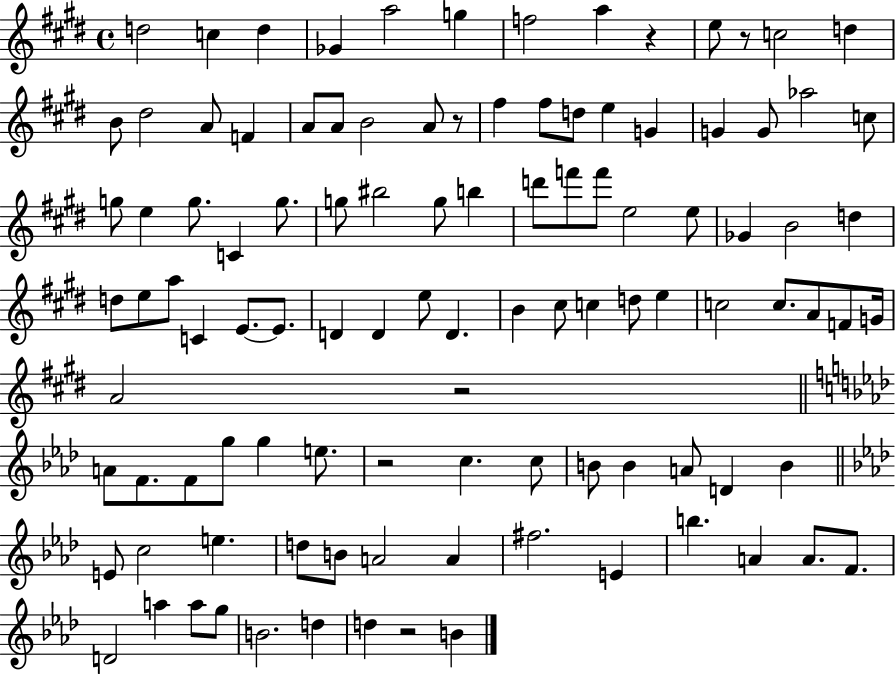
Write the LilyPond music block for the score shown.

{
  \clef treble
  \time 4/4
  \defaultTimeSignature
  \key e \major
  d''2 c''4 d''4 | ges'4 a''2 g''4 | f''2 a''4 r4 | e''8 r8 c''2 d''4 | \break b'8 dis''2 a'8 f'4 | a'8 a'8 b'2 a'8 r8 | fis''4 fis''8 d''8 e''4 g'4 | g'4 g'8 aes''2 c''8 | \break g''8 e''4 g''8. c'4 g''8. | g''8 bis''2 g''8 b''4 | d'''8 f'''8 f'''8 e''2 e''8 | ges'4 b'2 d''4 | \break d''8 e''8 a''8 c'4 e'8.~ e'8. | d'4 d'4 e''8 d'4. | b'4 cis''8 c''4 d''8 e''4 | c''2 c''8. a'8 f'8 g'16 | \break a'2 r2 | \bar "||" \break \key aes \major a'8 f'8. f'8 g''8 g''4 e''8. | r2 c''4. c''8 | b'8 b'4 a'8 d'4 b'4 | \bar "||" \break \key aes \major e'8 c''2 e''4. | d''8 b'8 a'2 a'4 | fis''2. e'4 | b''4. a'4 a'8. f'8. | \break d'2 a''4 a''8 g''8 | b'2. d''4 | d''4 r2 b'4 | \bar "|."
}